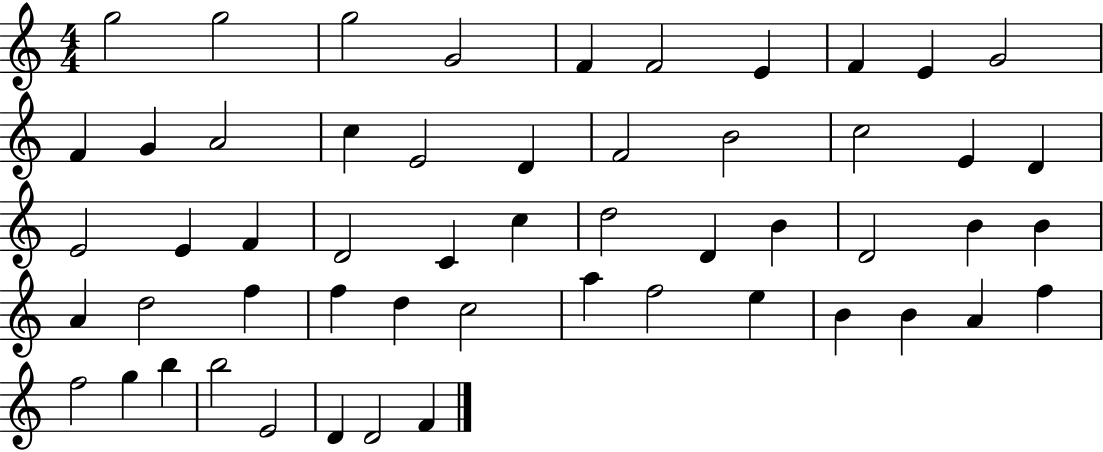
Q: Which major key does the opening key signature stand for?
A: C major